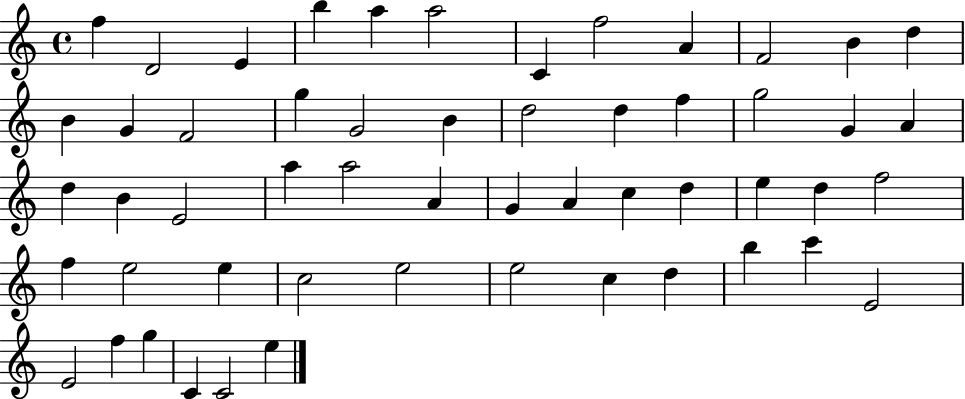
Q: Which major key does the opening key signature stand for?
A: C major